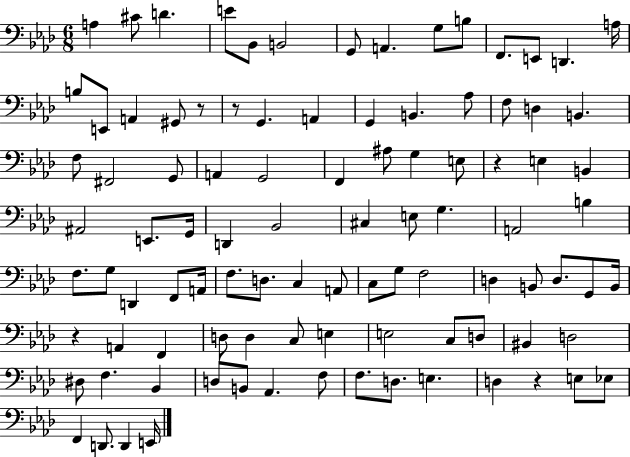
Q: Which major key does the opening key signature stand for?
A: Ab major